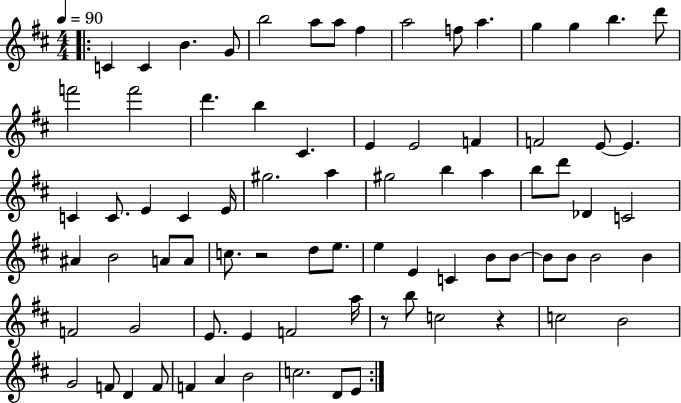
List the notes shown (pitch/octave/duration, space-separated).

C4/q C4/q B4/q. G4/e B5/h A5/e A5/e F#5/q A5/h F5/e A5/q. G5/q G5/q B5/q. D6/e F6/h F6/h D6/q. B5/q C#4/q. E4/q E4/h F4/q F4/h E4/e E4/q. C4/q C4/e. E4/q C4/q E4/s G#5/h. A5/q G#5/h B5/q A5/q B5/e D6/e Db4/q C4/h A#4/q B4/h A4/e A4/e C5/e. R/h D5/e E5/e. E5/q E4/q C4/q B4/e B4/e B4/e B4/e B4/h B4/q F4/h G4/h E4/e. E4/q F4/h A5/s R/e B5/e C5/h R/q C5/h B4/h G4/h F4/e D4/q F4/e F4/q A4/q B4/h C5/h. D4/e E4/e